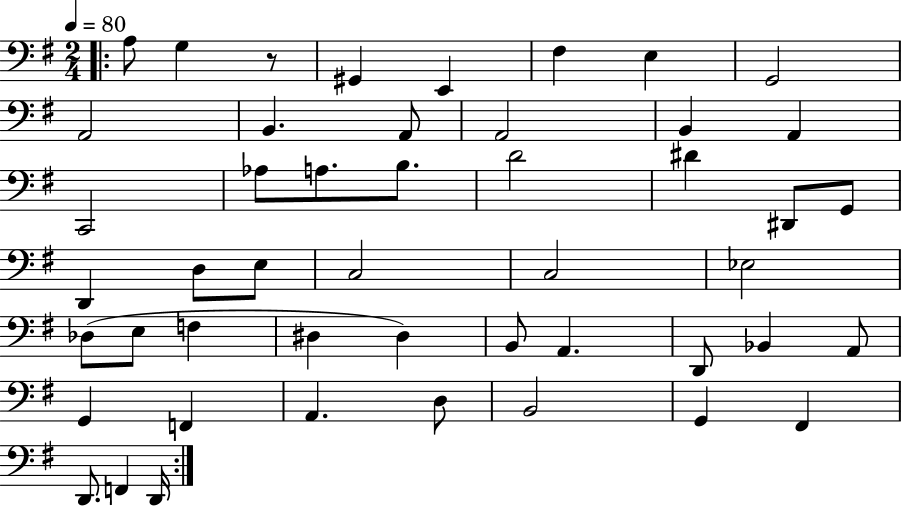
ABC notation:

X:1
T:
M:2/4
L:1/8
Q:1/4=80
K:G clef=bass
|: A, G,2 z | ^G,,2 E,,2 | F,2 E,2 | G,,4 |
A,,4 | B,,3 A,, | A,,4 | B,,2 A,,2 |
C,,4 | _A, =A,3/2 B,3/2 | D4 | ^D2 ^D,, G,, |
D,,2 D, E, | C,4 | C,4 | _E,4 |
(_D, E, =F,2 | ^D,2 ^D,2) | B,, A,,3 | D,, _B,,2 A,, |
G,,2 =F,,2 | A,,3 D, | B,,4 | G,,2 F,,2 |
D,,3/2 =F,,2 D,,/2 :|